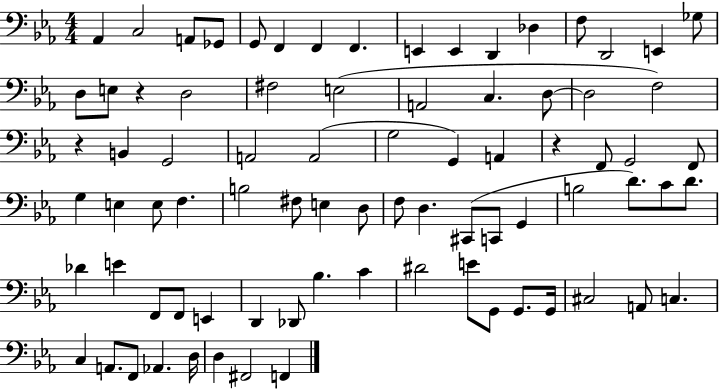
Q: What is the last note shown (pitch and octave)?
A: F2